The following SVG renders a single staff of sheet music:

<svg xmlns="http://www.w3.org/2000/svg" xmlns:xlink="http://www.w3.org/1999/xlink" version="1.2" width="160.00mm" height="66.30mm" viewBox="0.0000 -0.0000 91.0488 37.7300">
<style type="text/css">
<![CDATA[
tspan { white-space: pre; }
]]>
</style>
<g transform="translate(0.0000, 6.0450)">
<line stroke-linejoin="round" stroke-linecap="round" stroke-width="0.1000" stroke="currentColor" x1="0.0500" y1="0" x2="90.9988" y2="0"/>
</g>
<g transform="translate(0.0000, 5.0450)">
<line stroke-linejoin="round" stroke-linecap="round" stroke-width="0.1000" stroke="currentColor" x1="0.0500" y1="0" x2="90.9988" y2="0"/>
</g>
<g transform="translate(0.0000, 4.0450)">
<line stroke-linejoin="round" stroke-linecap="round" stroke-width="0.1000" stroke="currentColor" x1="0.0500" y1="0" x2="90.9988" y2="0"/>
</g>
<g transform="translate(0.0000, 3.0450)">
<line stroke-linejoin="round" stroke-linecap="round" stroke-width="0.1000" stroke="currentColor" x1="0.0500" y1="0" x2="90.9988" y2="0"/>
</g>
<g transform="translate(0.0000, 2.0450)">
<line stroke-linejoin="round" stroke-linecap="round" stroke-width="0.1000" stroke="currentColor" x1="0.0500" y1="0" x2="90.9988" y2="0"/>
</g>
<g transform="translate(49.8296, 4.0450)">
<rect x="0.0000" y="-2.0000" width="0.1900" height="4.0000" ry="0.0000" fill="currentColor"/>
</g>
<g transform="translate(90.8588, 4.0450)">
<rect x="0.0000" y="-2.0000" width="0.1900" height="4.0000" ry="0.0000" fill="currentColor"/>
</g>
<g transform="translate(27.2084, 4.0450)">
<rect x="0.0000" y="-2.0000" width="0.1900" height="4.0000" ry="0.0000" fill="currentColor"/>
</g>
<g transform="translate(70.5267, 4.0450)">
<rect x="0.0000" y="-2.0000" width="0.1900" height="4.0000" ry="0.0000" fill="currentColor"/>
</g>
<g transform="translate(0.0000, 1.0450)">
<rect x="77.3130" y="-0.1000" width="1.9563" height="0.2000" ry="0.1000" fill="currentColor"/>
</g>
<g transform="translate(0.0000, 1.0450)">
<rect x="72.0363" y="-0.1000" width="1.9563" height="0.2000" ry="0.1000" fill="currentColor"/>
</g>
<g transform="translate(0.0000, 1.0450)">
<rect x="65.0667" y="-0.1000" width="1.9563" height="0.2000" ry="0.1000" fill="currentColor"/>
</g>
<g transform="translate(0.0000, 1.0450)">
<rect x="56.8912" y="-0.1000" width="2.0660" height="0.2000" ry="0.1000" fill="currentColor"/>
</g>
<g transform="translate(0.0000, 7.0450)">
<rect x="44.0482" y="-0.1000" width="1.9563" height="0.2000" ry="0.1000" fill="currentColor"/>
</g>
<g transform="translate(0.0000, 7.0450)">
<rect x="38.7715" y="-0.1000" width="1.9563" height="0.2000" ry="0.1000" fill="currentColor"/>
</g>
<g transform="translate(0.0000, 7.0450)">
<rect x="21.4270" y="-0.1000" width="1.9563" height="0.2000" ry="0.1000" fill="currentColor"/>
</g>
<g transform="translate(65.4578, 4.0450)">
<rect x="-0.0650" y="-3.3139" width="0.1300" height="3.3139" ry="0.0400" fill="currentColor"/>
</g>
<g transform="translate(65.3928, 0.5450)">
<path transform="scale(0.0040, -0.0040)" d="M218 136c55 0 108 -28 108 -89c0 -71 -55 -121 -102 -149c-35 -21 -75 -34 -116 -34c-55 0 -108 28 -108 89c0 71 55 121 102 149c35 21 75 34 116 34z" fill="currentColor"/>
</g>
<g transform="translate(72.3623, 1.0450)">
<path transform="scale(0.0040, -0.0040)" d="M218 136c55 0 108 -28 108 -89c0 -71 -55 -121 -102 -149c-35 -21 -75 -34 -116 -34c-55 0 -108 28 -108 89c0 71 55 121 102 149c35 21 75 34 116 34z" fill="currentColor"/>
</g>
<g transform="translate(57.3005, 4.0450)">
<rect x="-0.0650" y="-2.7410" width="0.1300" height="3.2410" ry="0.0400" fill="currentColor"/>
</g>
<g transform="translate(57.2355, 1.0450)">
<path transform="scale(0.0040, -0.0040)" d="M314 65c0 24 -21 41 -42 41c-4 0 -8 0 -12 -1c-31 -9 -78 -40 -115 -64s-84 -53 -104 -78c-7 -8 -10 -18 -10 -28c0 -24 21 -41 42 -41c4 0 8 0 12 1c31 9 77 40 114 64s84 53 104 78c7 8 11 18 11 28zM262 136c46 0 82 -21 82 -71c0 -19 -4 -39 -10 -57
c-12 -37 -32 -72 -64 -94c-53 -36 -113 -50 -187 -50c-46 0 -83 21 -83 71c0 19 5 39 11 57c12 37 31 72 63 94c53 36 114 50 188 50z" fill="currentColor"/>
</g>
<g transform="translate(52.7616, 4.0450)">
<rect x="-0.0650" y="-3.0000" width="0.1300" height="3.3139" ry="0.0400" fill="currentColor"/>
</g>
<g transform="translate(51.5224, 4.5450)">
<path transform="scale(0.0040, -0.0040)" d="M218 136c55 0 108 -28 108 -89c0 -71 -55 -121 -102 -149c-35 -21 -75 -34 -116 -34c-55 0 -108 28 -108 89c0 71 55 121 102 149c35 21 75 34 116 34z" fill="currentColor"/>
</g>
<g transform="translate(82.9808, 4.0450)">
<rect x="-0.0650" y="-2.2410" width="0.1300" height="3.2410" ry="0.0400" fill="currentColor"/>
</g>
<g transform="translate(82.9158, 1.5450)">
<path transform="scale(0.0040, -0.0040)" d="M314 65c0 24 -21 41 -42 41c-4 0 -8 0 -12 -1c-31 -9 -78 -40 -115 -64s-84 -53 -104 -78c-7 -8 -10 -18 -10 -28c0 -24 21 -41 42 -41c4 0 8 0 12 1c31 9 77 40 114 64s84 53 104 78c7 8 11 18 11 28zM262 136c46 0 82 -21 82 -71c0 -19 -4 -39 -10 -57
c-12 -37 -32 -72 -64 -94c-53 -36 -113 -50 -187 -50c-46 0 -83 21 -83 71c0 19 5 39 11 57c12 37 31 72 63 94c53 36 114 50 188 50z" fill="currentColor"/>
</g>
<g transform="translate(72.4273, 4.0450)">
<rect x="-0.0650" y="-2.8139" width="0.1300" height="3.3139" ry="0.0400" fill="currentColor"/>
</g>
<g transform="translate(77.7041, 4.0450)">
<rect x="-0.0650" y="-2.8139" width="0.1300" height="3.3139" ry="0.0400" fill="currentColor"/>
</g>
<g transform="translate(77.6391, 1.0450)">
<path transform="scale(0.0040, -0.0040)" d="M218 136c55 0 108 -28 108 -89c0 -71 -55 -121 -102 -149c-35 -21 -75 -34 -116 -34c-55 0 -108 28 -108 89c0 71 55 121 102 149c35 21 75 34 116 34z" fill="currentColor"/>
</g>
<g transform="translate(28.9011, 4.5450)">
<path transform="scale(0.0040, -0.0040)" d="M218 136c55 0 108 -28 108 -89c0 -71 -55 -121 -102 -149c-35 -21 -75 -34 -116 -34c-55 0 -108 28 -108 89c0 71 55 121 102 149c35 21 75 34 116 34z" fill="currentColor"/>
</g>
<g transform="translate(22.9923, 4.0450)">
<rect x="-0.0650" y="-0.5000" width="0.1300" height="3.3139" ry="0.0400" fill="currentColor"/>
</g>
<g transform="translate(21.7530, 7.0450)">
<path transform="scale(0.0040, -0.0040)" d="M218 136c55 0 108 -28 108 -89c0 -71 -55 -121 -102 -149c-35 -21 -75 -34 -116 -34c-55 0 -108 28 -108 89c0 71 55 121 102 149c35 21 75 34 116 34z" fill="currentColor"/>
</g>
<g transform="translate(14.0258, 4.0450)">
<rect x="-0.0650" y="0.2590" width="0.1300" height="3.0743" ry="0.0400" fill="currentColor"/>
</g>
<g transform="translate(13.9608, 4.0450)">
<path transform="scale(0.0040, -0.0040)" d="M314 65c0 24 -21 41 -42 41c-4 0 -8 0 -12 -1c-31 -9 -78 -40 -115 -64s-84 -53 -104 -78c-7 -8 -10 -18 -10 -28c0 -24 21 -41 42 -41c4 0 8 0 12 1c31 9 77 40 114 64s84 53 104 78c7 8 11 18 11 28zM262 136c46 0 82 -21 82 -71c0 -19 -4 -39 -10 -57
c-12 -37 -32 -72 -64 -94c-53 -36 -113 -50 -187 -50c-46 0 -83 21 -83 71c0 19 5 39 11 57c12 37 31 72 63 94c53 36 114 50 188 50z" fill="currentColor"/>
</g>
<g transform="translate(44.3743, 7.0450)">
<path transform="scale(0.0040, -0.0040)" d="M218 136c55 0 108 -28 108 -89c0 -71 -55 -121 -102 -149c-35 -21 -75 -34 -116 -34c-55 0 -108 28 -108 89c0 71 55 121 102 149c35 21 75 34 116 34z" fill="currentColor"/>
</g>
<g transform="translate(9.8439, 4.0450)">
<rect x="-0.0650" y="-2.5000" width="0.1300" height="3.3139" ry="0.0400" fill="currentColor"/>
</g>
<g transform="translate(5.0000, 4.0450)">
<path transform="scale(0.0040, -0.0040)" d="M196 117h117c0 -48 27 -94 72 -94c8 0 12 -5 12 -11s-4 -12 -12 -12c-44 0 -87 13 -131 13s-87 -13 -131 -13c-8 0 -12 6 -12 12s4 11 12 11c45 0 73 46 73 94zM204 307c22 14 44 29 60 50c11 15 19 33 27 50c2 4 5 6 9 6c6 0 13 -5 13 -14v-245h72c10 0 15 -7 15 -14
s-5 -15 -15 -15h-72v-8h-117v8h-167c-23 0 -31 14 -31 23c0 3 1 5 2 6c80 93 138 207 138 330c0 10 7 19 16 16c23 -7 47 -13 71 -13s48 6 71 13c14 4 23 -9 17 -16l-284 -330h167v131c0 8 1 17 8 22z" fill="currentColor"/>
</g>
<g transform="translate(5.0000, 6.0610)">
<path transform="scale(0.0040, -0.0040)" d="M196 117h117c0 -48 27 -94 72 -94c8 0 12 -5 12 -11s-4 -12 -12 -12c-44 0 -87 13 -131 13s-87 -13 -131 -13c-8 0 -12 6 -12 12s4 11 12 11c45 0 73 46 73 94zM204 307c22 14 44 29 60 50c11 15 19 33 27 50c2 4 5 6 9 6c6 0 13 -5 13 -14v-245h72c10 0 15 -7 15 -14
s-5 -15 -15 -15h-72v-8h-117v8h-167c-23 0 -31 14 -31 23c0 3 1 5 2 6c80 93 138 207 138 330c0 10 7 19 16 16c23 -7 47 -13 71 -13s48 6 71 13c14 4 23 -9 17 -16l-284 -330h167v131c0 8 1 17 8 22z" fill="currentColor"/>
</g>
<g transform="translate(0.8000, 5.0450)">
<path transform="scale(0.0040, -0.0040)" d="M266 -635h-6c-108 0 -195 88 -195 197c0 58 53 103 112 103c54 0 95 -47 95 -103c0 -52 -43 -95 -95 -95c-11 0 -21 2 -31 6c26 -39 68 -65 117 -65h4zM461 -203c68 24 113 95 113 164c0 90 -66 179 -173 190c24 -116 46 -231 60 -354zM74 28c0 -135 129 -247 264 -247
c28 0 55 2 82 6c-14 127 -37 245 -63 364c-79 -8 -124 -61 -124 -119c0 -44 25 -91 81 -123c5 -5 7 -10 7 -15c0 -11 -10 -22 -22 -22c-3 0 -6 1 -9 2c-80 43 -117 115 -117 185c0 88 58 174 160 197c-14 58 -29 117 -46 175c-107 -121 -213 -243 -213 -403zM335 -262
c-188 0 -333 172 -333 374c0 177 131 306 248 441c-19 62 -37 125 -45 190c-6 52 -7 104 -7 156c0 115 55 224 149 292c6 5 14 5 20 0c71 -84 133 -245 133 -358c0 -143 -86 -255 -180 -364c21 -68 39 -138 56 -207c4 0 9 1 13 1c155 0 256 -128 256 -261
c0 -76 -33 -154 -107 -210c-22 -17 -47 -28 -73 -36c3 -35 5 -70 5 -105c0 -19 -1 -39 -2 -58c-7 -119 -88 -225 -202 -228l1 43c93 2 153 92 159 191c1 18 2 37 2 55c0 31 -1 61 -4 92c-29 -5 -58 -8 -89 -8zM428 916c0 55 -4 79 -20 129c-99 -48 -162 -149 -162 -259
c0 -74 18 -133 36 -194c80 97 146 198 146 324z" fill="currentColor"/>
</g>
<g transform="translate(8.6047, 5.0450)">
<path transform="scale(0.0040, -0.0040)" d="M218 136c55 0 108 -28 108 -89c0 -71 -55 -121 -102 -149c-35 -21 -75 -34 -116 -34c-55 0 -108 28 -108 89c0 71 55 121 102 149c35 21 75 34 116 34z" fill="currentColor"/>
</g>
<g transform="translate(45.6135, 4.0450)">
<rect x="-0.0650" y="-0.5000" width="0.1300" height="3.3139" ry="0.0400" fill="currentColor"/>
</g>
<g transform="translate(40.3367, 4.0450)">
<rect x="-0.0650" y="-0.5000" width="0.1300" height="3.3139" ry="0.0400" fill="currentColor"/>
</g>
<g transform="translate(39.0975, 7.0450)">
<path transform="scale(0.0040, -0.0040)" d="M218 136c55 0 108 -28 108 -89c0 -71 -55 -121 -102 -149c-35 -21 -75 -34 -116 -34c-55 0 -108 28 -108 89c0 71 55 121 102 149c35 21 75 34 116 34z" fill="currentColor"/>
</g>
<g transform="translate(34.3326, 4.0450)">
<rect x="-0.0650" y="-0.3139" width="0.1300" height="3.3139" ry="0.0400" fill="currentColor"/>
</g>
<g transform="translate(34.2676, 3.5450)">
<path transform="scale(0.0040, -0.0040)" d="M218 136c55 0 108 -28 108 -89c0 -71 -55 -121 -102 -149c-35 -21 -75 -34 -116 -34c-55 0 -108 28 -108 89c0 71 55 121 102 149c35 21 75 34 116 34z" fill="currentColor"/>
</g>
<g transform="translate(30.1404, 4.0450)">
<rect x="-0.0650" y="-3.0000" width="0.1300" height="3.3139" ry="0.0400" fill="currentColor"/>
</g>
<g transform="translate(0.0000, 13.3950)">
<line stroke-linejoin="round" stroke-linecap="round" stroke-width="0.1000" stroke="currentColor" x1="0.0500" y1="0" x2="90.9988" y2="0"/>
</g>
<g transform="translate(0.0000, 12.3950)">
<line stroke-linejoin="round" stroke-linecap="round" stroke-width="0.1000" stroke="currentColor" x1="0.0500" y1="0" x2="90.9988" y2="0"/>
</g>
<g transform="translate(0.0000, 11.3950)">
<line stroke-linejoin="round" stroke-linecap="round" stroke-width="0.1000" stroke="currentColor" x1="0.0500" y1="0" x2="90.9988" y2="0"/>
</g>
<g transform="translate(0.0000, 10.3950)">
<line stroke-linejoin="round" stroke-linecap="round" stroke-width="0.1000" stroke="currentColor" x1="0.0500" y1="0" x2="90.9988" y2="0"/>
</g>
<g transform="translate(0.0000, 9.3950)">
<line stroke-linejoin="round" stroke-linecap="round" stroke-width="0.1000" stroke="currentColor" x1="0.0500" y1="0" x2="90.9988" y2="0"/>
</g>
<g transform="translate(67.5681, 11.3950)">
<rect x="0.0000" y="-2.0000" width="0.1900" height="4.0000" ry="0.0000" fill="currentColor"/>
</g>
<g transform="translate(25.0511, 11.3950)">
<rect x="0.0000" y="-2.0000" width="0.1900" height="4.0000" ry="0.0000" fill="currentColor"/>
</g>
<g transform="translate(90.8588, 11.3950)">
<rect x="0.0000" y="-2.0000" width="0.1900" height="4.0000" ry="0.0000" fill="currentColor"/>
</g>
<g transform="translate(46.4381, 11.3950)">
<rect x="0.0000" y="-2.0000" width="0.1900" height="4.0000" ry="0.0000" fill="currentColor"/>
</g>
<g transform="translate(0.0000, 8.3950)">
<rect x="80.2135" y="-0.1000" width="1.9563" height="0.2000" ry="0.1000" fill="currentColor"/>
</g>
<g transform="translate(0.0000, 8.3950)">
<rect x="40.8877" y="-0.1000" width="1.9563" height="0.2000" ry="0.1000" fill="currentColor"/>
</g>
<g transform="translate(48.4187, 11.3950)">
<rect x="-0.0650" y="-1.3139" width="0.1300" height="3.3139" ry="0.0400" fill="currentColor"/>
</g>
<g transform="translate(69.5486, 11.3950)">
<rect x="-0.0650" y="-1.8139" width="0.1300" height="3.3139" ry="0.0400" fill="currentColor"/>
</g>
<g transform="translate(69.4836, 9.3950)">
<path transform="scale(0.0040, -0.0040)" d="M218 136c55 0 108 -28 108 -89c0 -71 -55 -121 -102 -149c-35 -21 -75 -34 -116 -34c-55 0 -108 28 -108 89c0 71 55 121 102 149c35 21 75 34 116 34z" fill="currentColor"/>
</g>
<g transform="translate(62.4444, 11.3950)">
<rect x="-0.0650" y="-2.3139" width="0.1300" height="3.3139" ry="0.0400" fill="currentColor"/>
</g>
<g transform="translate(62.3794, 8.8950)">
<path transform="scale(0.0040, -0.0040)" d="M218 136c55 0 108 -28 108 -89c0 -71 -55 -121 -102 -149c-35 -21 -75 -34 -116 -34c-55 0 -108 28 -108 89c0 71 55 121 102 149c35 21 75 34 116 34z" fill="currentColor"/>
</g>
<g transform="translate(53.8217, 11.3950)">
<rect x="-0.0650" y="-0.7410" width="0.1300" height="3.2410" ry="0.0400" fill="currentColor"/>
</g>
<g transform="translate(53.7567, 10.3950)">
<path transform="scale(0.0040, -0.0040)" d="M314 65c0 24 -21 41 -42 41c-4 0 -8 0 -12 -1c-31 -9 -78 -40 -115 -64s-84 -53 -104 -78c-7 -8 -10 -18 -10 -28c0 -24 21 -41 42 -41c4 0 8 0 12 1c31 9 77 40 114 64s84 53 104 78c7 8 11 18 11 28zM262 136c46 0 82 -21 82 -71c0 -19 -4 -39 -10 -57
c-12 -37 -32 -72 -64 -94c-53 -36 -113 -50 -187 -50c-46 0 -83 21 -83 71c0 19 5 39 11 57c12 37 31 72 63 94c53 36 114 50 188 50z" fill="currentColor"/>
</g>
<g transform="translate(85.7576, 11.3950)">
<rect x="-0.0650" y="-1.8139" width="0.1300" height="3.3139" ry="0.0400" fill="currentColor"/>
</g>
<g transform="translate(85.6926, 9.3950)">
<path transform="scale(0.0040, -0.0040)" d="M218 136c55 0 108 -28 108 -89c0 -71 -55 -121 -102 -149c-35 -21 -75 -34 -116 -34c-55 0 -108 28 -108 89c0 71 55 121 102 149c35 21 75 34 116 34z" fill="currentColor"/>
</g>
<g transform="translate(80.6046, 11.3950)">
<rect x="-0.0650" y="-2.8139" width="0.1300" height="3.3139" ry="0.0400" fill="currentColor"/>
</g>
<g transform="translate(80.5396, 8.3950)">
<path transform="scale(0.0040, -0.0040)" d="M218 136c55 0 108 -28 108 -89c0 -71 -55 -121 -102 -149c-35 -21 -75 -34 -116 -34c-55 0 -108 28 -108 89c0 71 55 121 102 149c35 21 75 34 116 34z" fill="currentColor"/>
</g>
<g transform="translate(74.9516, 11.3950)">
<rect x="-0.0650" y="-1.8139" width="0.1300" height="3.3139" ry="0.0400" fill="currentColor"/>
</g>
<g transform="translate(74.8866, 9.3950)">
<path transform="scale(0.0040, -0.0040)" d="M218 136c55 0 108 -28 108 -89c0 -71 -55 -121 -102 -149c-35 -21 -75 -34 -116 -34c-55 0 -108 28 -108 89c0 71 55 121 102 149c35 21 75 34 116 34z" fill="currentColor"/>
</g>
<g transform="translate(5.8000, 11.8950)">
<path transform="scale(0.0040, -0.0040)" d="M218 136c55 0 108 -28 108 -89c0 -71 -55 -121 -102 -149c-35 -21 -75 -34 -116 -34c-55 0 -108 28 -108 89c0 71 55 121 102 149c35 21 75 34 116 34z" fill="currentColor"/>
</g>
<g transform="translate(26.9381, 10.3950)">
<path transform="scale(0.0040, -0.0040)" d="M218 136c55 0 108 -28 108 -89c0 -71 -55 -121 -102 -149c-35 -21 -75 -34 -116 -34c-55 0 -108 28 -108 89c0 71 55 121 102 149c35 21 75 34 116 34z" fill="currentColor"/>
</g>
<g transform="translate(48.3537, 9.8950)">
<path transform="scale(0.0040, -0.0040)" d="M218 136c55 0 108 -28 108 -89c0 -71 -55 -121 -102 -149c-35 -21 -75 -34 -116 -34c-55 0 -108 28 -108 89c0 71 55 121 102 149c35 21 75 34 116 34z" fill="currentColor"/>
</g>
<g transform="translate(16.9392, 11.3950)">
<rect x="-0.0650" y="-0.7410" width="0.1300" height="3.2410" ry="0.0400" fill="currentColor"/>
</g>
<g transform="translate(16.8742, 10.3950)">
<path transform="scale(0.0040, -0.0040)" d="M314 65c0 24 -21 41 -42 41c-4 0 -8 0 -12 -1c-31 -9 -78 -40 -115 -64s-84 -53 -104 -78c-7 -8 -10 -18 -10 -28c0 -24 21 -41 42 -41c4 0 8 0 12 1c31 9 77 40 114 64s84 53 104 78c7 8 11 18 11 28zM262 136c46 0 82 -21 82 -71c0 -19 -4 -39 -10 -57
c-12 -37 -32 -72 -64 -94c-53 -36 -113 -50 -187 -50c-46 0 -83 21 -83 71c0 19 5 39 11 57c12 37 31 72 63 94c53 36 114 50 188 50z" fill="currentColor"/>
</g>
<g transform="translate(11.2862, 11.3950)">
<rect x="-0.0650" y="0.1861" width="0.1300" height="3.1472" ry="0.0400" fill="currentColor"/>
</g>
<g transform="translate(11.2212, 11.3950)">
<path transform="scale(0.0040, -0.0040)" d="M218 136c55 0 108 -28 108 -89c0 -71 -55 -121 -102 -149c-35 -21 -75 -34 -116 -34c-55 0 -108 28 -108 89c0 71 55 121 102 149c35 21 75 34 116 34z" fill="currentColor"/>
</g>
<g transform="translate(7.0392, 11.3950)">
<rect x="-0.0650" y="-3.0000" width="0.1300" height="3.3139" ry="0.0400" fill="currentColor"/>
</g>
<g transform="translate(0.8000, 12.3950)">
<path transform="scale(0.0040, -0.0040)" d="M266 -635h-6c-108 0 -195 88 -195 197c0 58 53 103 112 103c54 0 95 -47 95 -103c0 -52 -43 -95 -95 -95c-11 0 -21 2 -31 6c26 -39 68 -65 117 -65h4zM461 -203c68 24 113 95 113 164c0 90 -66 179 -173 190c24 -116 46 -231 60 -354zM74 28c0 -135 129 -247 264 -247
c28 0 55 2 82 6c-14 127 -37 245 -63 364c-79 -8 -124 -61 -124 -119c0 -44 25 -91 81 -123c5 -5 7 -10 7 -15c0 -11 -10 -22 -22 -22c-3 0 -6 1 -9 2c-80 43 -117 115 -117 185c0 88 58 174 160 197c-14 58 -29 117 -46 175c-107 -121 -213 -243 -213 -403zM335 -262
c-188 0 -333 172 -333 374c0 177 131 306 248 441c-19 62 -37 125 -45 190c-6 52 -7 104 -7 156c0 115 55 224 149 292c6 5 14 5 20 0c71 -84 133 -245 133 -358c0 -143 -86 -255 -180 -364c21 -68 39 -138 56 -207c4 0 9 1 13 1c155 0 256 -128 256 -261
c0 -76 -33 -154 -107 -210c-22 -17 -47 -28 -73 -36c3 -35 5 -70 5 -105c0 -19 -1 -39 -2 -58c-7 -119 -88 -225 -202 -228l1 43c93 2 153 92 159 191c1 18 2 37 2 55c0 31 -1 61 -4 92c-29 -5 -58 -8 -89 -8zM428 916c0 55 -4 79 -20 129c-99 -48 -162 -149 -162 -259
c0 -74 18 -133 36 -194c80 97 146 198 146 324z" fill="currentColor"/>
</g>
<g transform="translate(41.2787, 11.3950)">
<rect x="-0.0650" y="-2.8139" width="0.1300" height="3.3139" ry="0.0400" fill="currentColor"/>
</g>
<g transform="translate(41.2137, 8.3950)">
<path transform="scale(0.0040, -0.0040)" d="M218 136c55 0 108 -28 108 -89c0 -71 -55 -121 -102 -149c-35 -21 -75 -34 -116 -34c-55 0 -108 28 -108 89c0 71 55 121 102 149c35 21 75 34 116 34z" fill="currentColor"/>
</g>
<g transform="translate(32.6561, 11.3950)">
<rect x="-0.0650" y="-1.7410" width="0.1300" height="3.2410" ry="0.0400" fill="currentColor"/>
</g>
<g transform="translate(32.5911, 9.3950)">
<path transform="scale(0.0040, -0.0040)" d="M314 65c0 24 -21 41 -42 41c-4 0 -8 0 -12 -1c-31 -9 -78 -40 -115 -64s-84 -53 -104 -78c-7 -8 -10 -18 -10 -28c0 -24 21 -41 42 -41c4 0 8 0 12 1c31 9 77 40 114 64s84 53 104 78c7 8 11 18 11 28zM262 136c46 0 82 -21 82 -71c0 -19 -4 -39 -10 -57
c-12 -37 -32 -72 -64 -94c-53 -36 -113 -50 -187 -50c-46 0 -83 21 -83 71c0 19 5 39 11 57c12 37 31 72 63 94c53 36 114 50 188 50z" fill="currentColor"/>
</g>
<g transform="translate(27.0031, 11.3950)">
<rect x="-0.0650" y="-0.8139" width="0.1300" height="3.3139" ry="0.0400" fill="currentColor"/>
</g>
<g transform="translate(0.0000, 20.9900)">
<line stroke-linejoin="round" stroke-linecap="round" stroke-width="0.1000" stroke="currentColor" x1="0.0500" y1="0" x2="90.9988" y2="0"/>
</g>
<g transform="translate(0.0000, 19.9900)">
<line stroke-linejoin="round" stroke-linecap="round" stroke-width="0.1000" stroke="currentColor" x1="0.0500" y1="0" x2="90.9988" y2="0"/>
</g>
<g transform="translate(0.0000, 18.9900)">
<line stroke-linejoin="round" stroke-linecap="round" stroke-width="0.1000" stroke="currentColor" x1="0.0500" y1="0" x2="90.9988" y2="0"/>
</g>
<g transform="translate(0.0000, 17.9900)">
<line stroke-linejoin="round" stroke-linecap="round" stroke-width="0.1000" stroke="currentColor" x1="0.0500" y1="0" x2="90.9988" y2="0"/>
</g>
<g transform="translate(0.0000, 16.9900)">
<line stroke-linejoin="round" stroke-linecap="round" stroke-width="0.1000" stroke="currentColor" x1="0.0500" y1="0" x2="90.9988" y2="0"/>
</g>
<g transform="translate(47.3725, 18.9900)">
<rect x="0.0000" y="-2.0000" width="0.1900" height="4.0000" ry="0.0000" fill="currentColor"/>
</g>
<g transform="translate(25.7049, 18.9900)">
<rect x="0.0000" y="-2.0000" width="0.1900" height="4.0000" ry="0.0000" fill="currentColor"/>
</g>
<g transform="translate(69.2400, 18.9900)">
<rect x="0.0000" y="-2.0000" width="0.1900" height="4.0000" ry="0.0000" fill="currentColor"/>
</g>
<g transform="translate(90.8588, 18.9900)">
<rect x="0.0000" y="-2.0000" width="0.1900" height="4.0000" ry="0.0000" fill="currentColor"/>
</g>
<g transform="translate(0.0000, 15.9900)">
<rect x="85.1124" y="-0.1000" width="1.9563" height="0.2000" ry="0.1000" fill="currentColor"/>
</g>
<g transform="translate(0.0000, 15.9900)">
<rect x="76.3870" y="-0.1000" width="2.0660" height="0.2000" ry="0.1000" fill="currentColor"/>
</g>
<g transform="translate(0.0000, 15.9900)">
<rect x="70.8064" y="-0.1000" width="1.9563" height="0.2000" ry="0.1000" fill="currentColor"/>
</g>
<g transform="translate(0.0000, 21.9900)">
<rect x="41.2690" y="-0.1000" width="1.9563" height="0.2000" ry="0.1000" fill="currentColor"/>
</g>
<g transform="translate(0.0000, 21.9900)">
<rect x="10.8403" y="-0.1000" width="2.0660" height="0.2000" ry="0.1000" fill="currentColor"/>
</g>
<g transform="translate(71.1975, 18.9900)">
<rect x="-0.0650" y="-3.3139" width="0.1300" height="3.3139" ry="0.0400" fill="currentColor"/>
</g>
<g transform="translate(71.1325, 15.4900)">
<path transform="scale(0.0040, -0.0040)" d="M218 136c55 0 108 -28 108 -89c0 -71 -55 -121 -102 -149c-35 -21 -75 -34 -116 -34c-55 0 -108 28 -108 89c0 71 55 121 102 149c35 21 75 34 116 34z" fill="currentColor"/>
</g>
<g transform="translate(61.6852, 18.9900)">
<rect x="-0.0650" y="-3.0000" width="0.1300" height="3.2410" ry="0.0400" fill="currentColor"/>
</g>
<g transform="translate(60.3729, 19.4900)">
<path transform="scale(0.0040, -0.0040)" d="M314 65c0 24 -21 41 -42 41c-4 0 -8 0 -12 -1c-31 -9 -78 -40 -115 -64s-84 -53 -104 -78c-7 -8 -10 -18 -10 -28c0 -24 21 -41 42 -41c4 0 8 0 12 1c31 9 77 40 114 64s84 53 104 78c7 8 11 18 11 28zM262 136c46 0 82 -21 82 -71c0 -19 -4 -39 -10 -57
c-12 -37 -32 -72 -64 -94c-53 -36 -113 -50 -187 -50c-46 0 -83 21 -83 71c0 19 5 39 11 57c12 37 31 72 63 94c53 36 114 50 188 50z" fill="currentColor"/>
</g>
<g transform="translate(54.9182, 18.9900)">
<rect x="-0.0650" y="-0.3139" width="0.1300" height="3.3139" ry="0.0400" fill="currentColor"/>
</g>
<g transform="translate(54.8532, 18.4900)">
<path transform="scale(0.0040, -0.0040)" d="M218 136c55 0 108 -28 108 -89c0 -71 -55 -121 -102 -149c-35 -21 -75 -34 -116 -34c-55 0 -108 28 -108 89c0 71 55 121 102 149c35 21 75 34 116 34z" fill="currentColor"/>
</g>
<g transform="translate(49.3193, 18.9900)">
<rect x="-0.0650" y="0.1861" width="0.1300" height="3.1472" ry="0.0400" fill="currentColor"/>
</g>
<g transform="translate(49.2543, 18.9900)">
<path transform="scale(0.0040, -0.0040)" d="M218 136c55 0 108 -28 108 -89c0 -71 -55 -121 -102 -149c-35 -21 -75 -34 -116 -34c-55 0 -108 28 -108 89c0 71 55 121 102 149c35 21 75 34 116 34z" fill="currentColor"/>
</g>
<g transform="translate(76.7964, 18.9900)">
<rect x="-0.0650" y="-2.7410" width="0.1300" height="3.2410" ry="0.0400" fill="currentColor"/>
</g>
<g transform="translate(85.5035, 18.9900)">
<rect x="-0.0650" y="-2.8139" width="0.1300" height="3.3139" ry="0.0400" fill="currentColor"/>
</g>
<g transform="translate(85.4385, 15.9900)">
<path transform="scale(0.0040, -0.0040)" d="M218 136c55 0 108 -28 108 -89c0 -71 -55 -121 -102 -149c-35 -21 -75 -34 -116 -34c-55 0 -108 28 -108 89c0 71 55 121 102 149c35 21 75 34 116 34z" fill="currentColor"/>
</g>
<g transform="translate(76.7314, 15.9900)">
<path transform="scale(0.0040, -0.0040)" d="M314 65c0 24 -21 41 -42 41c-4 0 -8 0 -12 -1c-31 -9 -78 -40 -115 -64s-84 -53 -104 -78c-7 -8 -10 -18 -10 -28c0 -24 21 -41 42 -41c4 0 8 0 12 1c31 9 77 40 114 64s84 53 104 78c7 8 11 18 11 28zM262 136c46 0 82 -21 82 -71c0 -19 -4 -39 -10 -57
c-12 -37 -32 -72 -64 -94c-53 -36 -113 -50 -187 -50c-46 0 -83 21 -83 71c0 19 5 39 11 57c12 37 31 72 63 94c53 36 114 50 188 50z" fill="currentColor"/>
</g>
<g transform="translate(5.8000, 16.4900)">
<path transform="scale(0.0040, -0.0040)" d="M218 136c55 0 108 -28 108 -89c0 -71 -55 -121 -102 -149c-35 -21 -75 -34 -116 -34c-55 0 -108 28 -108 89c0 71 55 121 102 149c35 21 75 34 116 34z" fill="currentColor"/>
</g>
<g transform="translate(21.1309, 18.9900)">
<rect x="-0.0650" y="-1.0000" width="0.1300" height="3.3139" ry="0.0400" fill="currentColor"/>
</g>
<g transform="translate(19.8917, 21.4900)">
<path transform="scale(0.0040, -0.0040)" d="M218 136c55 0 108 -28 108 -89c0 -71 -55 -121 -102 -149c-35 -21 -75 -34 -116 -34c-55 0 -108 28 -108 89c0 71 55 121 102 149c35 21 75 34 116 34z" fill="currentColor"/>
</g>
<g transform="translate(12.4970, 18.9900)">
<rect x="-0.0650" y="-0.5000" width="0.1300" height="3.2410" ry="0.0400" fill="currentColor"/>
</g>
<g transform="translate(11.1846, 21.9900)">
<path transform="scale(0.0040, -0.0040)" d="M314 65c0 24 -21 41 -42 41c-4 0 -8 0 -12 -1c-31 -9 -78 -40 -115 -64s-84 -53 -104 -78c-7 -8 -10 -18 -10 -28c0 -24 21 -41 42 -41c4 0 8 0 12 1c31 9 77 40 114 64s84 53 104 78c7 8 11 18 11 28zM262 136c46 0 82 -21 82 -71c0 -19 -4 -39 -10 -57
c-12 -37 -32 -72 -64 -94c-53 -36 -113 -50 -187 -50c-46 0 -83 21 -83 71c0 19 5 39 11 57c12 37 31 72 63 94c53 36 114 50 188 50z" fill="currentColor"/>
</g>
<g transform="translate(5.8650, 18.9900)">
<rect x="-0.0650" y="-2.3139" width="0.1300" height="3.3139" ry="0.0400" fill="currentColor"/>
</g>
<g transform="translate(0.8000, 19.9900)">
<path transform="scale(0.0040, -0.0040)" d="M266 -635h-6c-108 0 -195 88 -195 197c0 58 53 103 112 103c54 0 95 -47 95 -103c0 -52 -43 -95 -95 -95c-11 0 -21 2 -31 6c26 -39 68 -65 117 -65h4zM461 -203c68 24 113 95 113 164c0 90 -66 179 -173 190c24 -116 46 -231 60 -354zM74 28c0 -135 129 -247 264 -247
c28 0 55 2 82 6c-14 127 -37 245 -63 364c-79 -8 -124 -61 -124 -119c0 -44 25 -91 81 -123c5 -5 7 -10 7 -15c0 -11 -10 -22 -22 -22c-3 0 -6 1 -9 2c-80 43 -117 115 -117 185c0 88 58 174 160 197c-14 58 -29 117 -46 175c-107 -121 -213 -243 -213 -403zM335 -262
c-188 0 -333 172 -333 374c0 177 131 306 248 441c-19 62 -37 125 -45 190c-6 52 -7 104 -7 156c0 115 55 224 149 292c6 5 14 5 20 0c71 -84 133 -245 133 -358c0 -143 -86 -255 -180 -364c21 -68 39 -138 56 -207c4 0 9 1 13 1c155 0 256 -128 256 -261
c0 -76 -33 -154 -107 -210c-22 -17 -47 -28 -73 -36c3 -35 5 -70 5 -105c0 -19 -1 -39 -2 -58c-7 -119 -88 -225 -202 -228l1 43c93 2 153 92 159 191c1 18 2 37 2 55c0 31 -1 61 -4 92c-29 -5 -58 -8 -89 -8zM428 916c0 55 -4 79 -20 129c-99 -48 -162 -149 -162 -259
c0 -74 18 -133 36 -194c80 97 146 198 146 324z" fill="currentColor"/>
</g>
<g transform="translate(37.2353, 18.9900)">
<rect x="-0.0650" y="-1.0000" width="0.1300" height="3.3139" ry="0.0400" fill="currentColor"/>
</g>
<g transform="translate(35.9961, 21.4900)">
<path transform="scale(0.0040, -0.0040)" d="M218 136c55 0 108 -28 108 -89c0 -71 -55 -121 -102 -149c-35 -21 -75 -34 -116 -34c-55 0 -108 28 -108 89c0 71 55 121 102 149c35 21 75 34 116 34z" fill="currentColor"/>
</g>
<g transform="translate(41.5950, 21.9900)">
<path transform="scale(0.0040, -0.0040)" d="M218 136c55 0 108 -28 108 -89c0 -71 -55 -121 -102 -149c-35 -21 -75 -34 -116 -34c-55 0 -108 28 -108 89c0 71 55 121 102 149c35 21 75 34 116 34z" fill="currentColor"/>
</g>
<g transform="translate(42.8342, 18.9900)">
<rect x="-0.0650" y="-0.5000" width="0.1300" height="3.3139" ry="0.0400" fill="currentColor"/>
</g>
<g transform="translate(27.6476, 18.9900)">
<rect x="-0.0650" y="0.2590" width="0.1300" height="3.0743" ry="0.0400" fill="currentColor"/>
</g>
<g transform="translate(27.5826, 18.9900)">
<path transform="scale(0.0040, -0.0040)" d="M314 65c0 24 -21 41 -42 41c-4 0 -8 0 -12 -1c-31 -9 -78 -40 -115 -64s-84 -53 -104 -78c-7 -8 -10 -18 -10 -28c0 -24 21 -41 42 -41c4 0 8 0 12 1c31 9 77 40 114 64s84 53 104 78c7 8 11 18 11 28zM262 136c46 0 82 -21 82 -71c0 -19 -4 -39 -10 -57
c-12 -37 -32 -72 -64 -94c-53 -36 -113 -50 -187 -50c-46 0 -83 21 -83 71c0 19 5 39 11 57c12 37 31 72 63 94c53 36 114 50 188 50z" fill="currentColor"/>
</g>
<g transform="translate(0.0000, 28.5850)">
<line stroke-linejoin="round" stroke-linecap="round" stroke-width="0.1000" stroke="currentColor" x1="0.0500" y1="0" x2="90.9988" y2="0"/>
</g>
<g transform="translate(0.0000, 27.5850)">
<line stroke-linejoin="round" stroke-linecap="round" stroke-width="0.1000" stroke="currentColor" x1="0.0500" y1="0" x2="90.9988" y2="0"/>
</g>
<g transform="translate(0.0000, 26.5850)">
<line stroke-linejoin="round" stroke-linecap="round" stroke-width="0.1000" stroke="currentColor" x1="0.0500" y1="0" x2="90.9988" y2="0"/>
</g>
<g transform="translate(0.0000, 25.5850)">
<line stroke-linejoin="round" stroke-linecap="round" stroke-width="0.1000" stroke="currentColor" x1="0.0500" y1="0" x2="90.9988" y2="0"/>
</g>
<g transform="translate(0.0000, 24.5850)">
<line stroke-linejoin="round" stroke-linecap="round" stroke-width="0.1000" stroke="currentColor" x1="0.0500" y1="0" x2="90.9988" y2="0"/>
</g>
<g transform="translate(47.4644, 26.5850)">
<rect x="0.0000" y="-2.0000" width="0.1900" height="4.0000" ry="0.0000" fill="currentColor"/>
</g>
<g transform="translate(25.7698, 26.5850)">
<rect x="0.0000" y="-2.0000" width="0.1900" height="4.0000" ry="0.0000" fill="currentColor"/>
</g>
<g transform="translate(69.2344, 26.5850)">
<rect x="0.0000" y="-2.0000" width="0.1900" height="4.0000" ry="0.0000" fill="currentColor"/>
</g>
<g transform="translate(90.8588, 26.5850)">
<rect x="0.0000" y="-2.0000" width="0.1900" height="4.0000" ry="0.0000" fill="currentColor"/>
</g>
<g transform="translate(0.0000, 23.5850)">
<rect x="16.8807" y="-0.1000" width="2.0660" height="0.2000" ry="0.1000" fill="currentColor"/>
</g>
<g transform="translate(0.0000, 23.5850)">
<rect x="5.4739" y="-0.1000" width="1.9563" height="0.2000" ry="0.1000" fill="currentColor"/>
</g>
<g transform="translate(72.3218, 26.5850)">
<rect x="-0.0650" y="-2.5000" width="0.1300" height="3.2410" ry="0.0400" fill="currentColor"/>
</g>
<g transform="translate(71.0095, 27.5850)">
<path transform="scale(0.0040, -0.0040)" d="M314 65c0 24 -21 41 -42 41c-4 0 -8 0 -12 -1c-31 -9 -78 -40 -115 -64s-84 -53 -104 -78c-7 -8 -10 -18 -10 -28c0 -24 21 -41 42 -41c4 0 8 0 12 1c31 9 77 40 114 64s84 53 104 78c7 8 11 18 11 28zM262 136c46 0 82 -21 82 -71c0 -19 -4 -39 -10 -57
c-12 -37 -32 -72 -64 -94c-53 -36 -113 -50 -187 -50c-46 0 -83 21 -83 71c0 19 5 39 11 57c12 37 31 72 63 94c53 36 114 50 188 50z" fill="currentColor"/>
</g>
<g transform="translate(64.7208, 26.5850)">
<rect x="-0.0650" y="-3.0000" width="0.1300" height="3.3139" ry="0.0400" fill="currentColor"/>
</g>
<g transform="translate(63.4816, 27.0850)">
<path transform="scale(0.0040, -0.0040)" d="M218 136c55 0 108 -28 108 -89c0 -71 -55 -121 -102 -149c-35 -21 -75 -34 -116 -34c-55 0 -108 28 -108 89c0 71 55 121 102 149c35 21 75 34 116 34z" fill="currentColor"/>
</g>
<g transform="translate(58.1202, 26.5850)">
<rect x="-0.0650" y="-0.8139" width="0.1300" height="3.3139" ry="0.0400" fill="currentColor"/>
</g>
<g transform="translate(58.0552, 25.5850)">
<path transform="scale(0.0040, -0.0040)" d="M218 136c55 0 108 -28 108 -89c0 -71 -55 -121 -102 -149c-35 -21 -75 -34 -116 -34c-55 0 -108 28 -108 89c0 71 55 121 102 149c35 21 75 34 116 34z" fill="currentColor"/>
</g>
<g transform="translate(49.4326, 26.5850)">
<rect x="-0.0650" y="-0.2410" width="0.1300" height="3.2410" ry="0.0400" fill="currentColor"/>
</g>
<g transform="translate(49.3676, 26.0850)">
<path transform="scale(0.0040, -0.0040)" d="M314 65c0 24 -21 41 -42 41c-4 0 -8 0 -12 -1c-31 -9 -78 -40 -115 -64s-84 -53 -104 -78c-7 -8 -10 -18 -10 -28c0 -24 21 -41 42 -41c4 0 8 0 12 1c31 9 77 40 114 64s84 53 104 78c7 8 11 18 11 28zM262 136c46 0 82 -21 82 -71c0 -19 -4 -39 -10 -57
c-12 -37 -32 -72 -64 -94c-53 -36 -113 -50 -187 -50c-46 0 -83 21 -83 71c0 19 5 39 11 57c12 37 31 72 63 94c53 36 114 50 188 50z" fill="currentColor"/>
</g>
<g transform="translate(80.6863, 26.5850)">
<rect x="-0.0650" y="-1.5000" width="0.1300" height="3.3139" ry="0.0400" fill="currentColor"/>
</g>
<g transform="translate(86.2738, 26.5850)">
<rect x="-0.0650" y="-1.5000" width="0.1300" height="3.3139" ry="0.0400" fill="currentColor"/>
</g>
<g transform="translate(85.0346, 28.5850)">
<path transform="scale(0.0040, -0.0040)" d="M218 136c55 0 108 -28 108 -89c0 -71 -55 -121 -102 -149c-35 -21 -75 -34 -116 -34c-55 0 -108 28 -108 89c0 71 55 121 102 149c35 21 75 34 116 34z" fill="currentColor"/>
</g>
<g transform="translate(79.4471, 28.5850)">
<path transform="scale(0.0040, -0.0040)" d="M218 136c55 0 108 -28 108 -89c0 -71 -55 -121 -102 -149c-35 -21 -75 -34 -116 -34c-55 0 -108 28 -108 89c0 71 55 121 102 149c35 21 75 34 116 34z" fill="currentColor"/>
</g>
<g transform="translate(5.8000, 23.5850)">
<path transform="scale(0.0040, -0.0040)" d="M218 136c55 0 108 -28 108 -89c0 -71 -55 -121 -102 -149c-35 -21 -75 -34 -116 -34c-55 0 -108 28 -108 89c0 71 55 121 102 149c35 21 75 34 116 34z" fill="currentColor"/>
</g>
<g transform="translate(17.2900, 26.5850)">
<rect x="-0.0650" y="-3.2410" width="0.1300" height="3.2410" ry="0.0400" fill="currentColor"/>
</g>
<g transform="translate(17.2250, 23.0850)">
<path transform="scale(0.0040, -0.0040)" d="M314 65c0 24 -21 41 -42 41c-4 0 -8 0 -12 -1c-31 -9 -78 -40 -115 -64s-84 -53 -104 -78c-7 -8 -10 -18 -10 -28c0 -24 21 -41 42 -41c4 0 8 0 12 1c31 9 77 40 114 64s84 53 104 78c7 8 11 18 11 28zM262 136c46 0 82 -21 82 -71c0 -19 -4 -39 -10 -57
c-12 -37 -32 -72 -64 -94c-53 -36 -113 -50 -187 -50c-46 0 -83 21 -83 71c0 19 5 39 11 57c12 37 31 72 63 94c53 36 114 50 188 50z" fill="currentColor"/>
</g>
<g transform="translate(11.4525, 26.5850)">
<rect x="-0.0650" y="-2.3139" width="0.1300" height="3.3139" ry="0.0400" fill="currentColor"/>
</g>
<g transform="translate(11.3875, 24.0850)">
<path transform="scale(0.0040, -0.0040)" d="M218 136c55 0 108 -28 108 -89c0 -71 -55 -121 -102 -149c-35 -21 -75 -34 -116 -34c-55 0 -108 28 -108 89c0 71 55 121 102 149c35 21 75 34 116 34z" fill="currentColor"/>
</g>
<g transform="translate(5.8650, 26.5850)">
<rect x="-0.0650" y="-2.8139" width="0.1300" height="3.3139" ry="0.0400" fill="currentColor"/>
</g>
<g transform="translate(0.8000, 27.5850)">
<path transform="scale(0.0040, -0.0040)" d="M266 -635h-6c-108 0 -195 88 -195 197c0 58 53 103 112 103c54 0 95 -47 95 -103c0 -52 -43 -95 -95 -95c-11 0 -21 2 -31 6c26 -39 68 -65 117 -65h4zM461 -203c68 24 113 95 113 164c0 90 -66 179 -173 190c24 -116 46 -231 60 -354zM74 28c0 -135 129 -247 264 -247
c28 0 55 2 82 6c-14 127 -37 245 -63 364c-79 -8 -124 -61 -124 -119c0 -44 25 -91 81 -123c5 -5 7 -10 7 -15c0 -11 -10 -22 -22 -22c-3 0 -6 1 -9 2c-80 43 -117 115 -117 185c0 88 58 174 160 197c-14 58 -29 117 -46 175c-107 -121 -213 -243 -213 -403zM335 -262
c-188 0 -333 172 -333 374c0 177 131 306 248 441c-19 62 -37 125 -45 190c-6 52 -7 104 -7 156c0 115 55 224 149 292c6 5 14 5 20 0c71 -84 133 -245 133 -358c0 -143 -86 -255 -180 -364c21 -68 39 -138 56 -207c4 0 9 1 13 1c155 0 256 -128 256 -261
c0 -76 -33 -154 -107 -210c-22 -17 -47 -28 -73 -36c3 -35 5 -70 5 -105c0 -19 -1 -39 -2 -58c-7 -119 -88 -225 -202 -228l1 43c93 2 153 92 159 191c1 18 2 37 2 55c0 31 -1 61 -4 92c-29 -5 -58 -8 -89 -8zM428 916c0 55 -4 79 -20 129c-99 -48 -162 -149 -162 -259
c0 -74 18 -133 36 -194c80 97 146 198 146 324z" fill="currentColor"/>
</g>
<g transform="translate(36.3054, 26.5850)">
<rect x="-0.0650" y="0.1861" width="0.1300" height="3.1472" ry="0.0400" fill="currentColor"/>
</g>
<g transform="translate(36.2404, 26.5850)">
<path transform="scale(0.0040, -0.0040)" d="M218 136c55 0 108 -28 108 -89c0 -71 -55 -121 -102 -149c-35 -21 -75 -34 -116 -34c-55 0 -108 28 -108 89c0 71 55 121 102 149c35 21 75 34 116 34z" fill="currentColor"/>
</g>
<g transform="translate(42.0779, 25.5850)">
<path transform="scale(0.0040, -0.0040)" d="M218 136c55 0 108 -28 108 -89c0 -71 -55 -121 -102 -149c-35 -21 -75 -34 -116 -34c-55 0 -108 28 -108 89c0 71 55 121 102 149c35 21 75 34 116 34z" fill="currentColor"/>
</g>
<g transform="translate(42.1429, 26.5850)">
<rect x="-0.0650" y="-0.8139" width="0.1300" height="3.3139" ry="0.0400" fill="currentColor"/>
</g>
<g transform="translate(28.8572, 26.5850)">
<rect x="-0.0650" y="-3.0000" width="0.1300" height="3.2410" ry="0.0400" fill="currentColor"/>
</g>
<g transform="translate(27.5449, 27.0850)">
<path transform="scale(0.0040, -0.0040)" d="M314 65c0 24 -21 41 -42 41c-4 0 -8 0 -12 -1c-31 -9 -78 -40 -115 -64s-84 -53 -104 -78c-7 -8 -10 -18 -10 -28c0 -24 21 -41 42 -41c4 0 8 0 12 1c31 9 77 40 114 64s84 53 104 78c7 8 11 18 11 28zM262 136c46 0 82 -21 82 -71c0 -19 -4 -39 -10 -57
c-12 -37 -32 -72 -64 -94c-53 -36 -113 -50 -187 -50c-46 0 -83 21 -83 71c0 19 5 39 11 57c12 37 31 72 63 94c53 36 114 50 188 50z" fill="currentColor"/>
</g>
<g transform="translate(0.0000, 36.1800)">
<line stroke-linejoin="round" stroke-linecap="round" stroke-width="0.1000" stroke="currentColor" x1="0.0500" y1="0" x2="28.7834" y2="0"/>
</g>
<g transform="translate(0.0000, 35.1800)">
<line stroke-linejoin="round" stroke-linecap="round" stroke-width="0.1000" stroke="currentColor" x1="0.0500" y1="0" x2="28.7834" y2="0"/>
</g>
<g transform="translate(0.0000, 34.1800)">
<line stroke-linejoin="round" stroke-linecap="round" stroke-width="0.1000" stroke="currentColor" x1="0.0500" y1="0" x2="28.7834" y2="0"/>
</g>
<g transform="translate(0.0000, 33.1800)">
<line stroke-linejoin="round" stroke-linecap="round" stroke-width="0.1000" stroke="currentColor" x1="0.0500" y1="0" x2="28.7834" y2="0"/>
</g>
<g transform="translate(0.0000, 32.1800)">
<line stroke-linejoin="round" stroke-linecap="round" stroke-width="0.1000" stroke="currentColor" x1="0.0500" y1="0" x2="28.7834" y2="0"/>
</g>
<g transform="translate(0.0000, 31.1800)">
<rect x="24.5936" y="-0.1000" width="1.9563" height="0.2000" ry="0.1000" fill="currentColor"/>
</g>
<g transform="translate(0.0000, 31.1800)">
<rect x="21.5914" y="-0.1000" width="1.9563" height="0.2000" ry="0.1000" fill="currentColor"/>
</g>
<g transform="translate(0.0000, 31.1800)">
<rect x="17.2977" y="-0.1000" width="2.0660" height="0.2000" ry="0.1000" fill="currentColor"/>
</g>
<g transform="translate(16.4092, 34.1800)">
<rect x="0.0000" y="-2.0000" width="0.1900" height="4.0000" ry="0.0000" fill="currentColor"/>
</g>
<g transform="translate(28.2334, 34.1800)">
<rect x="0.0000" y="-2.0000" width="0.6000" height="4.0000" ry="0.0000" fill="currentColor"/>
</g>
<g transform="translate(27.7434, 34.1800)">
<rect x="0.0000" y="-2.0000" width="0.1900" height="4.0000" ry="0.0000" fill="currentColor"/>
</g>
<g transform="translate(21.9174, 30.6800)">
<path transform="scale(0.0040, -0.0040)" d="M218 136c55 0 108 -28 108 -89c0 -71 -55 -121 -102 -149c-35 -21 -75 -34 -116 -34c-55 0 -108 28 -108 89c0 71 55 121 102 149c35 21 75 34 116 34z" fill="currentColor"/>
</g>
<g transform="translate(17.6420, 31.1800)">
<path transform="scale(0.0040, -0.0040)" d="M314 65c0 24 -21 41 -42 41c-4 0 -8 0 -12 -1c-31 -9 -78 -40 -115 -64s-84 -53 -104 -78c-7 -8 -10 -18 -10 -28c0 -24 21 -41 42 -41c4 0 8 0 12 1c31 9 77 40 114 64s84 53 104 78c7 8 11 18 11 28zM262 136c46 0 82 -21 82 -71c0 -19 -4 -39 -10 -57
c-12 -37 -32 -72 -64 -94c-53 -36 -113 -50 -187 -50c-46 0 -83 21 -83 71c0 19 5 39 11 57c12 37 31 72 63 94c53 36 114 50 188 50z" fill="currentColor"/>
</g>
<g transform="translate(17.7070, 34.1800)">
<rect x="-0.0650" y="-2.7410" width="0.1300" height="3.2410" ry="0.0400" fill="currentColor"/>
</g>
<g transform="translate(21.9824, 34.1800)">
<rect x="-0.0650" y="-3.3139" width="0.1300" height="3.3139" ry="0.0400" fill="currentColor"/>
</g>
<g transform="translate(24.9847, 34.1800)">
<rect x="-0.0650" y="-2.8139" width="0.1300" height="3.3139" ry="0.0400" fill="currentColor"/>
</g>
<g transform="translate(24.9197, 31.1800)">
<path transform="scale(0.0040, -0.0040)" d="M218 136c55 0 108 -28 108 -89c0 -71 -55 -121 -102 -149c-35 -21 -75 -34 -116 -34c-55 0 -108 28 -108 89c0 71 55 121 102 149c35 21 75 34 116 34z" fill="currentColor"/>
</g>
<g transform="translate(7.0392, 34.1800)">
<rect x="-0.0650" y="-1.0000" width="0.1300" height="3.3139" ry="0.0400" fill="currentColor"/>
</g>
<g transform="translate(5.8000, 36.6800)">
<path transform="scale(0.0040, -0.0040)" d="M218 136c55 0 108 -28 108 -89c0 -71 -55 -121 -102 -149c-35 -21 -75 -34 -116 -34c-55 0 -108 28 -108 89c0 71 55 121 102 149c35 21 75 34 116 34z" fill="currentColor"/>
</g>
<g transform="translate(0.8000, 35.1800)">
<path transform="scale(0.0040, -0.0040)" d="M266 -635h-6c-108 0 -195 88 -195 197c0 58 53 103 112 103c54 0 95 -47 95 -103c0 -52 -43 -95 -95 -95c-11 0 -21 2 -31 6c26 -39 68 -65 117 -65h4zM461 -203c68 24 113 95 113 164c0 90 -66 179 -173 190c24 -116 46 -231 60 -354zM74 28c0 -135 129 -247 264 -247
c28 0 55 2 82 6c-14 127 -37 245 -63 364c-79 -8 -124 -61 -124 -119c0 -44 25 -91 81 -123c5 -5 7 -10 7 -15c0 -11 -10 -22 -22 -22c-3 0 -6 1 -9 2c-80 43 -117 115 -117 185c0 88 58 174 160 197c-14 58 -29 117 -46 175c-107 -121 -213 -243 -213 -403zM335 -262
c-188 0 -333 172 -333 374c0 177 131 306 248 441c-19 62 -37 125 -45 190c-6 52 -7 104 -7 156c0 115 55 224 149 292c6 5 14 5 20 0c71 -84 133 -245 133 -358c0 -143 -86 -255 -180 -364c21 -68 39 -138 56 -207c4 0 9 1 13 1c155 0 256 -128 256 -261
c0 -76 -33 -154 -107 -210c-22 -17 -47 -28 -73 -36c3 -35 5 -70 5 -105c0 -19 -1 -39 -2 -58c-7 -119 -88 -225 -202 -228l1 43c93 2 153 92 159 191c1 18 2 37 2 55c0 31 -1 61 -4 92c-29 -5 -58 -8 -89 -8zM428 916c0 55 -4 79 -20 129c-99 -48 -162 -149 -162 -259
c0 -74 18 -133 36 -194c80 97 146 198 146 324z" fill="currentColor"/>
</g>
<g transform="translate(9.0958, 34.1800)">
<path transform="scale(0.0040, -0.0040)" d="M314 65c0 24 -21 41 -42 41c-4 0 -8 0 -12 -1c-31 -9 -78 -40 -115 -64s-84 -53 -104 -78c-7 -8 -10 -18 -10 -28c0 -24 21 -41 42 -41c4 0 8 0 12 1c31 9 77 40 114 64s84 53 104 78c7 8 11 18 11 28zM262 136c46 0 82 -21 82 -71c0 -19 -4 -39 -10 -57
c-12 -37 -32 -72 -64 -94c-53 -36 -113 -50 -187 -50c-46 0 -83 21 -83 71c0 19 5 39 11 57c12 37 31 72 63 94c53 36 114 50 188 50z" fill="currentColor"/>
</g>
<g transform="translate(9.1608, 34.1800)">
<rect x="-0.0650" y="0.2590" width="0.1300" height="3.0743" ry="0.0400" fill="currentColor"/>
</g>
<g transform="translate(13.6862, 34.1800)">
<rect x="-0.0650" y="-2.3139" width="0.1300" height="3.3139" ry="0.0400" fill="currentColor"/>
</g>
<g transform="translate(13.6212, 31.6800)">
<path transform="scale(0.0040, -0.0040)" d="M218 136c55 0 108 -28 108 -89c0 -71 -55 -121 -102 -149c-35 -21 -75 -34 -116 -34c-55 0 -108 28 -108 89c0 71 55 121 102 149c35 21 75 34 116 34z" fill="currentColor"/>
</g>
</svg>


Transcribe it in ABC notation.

X:1
T:
M:4/4
L:1/8
K:C
G2 B4 C2 | A2 c2 C2 C2 | A2 a4 b2 | a2 a2 g4 |
A2 B2 d4 | d2 f4 a2 | e2 d4 g2 | f2 f2 a2 f2 |
g2 C4 D2 | B4 D2 C2 | B2 c2 A4 | b2 a4 a2 |
a2 g2 b4 | A4 B2 d2 | c4 d2 A2 | G4 E2 E2 |
D2 B4 g2 | a4 b2 a2 |]